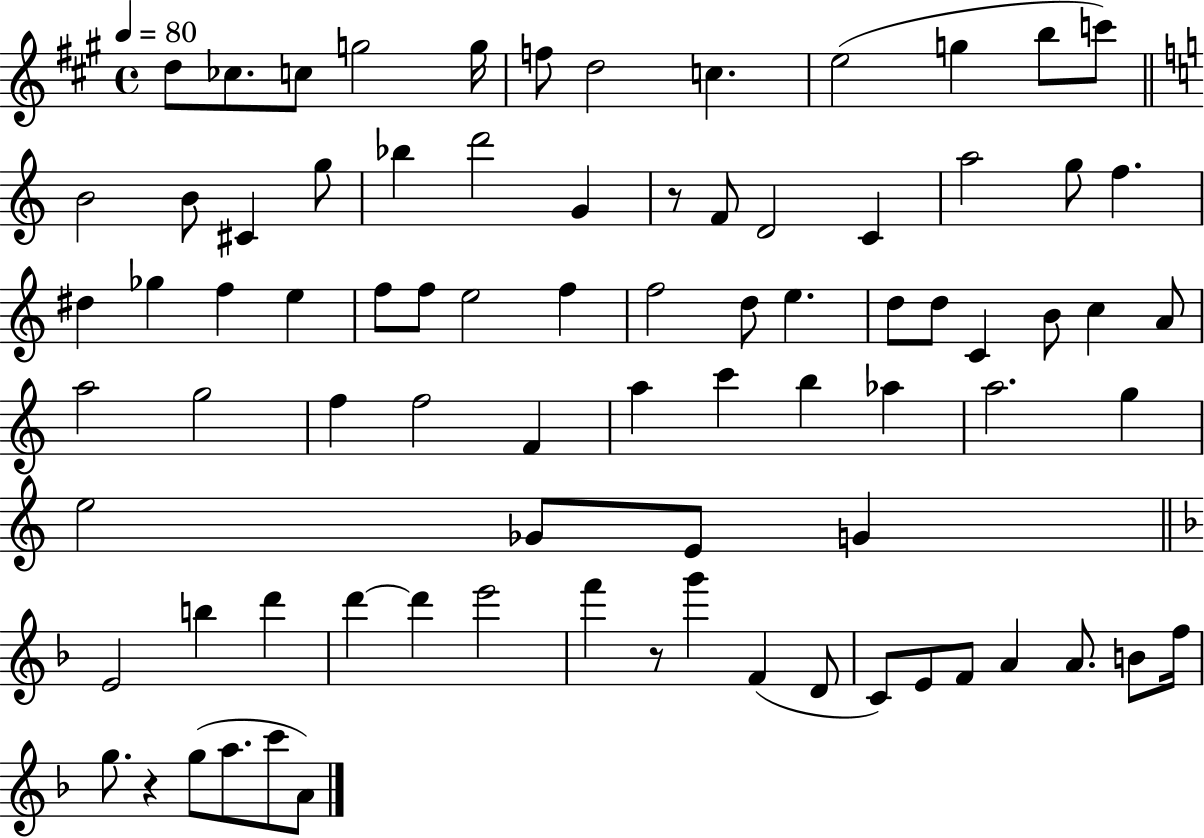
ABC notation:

X:1
T:
M:C
L:1/8
Q:1/4=80
K:A
d _c3/2 =c =g4 =g/2 | =f d4 =c3 | (e4 =g2 b =c') ||
K:C
B4 B ^C2 g | _b2 d'4 G2 | z F D4 C2 | a4 g f3 |
^d2 _g2 f2 e2 | f f e4 f2 | f4 d e3 | d d C2 B c2 A |
a4 g4 | f2 f4 F2 | a2 c'2 b2 _a2 | a6 g2 |
e4 _G E =G2 ||
K:Dm
E4 =b2 d'2 | d'2- d'2 e'4 | f'2 z g'2 (F2 D | C) E F A2 A3/2 =B f/2 |
g3/2 z2 (g a3/2 c' A) |]